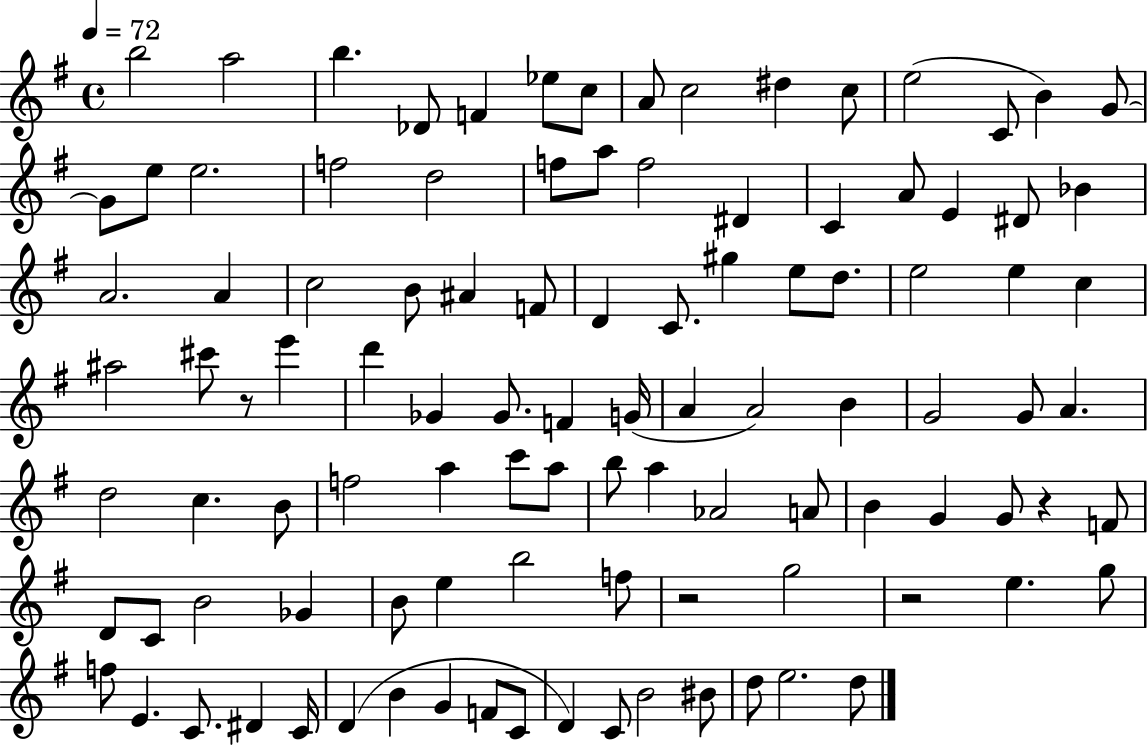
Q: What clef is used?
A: treble